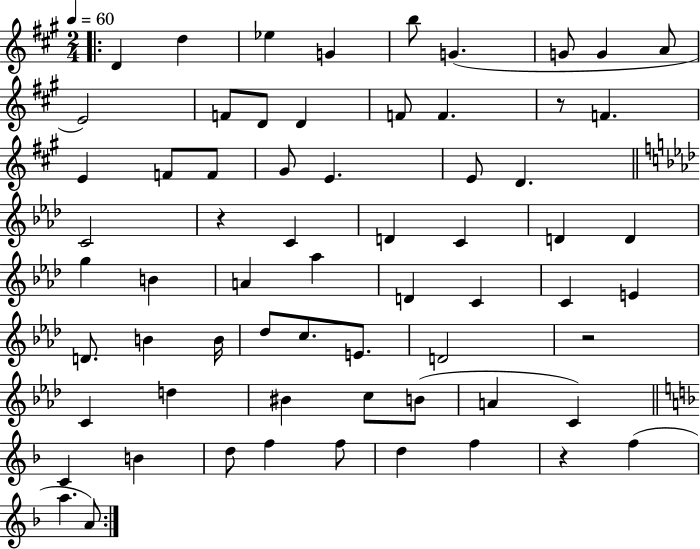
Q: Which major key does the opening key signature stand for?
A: A major